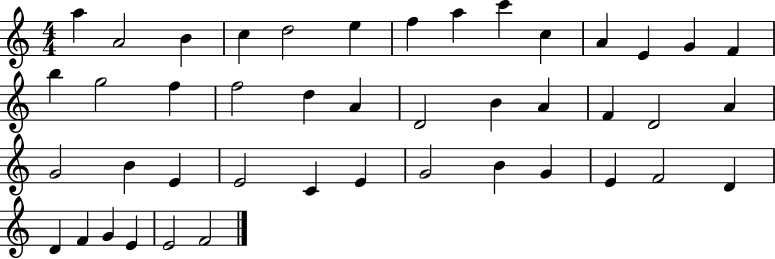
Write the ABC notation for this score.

X:1
T:
M:4/4
L:1/8
K:C
a2 A4 B2 | c2 d4 e2 | f2 a2 c'2 c2 | A2 E2 G2 F2 |
b2 g4 f2 | f4 d2 A2 | D4 B2 A2 | F2 D4 A2 |
G4 B2 E2 | E4 C2 E2 | G4 B2 G2 | E2 F4 D2 |
D2 F2 G2 E2 | E4 F4 |]